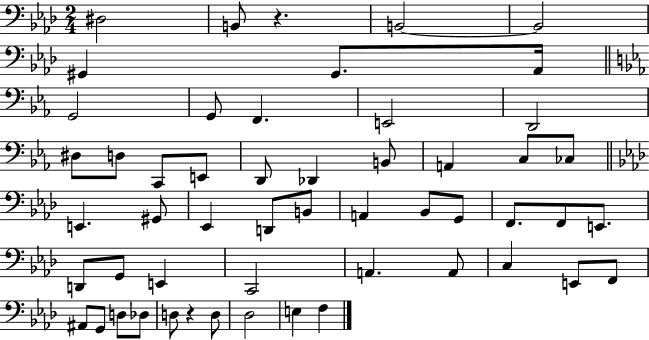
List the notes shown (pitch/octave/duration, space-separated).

D#3/h B2/e R/q. B2/h B2/h G#2/q G#2/e. Ab2/s G2/h G2/e F2/q. E2/h D2/h D#3/e D3/e C2/e E2/e D2/e Db2/q B2/e A2/q C3/e Cb3/e E2/q. G#2/e Eb2/q D2/e B2/e A2/q Bb2/e G2/e F2/e. F2/e E2/e. D2/e G2/e E2/q C2/h A2/q. A2/e C3/q E2/e F2/e A#2/e G2/e D3/e Db3/e D3/e R/q D3/e Db3/h E3/q F3/q